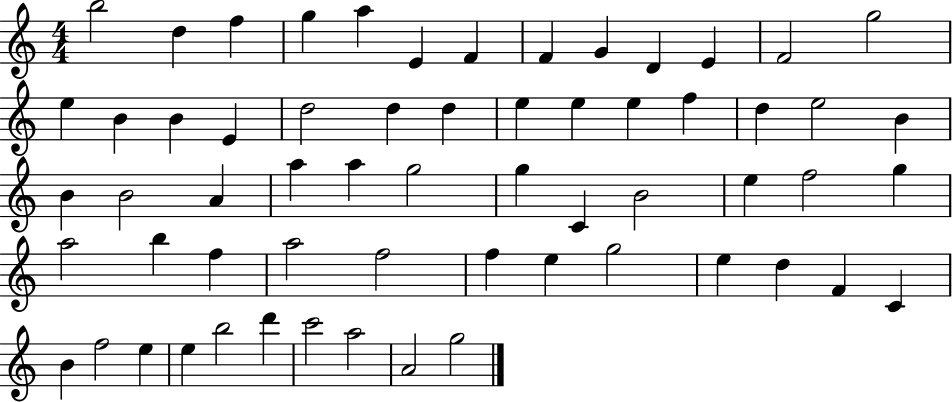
{
  \clef treble
  \numericTimeSignature
  \time 4/4
  \key c \major
  b''2 d''4 f''4 | g''4 a''4 e'4 f'4 | f'4 g'4 d'4 e'4 | f'2 g''2 | \break e''4 b'4 b'4 e'4 | d''2 d''4 d''4 | e''4 e''4 e''4 f''4 | d''4 e''2 b'4 | \break b'4 b'2 a'4 | a''4 a''4 g''2 | g''4 c'4 b'2 | e''4 f''2 g''4 | \break a''2 b''4 f''4 | a''2 f''2 | f''4 e''4 g''2 | e''4 d''4 f'4 c'4 | \break b'4 f''2 e''4 | e''4 b''2 d'''4 | c'''2 a''2 | a'2 g''2 | \break \bar "|."
}